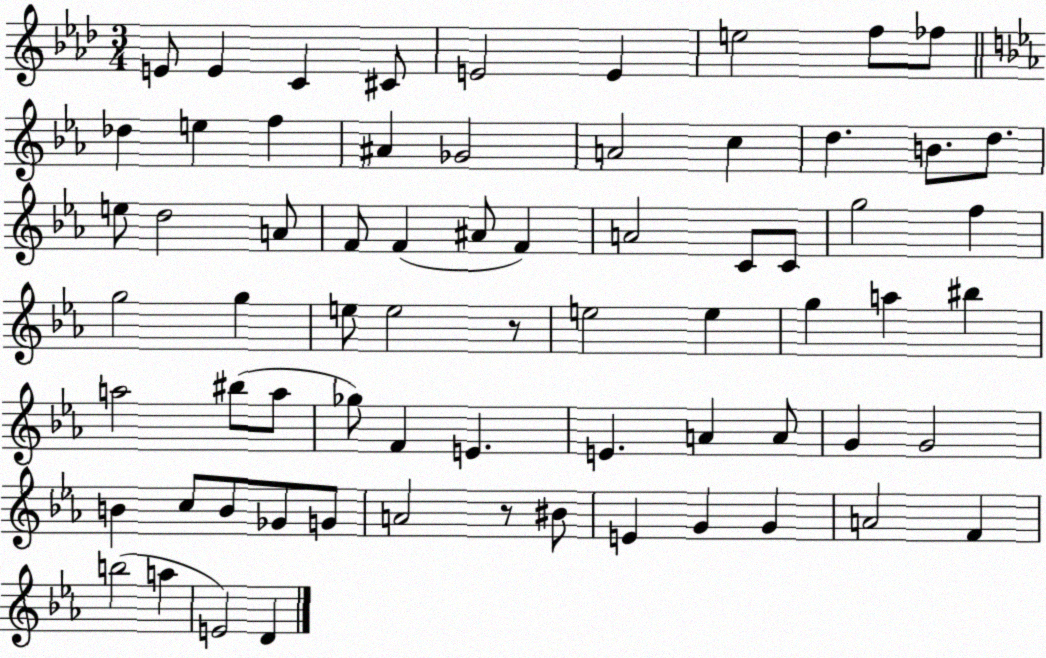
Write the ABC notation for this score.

X:1
T:
M:3/4
L:1/8
K:Ab
=E =E2 C2 ^C | =E4 =E2 | =e4 f _f ||
K:Eb
_d2 =e2 f2 | ^A2 _G4 | =A4 c2 | d3 =B3/2 d3/2 |
=e d4 =A | F (F2 ^A F2) | =A4 C C | g4 f2 |
g4 g2 | =e =e4 z | =e4 =e2 | g2 =a2 ^b2 |
=a4 (^b =a | _g) F2 =E3 | =E3 =A2 =A | G2 G4 |
=B2 c =B _G =G | =A4 z ^B | =E2 G2 G2 | =A4 F2 |
(=b4 =a2 | =E4) D2 |]